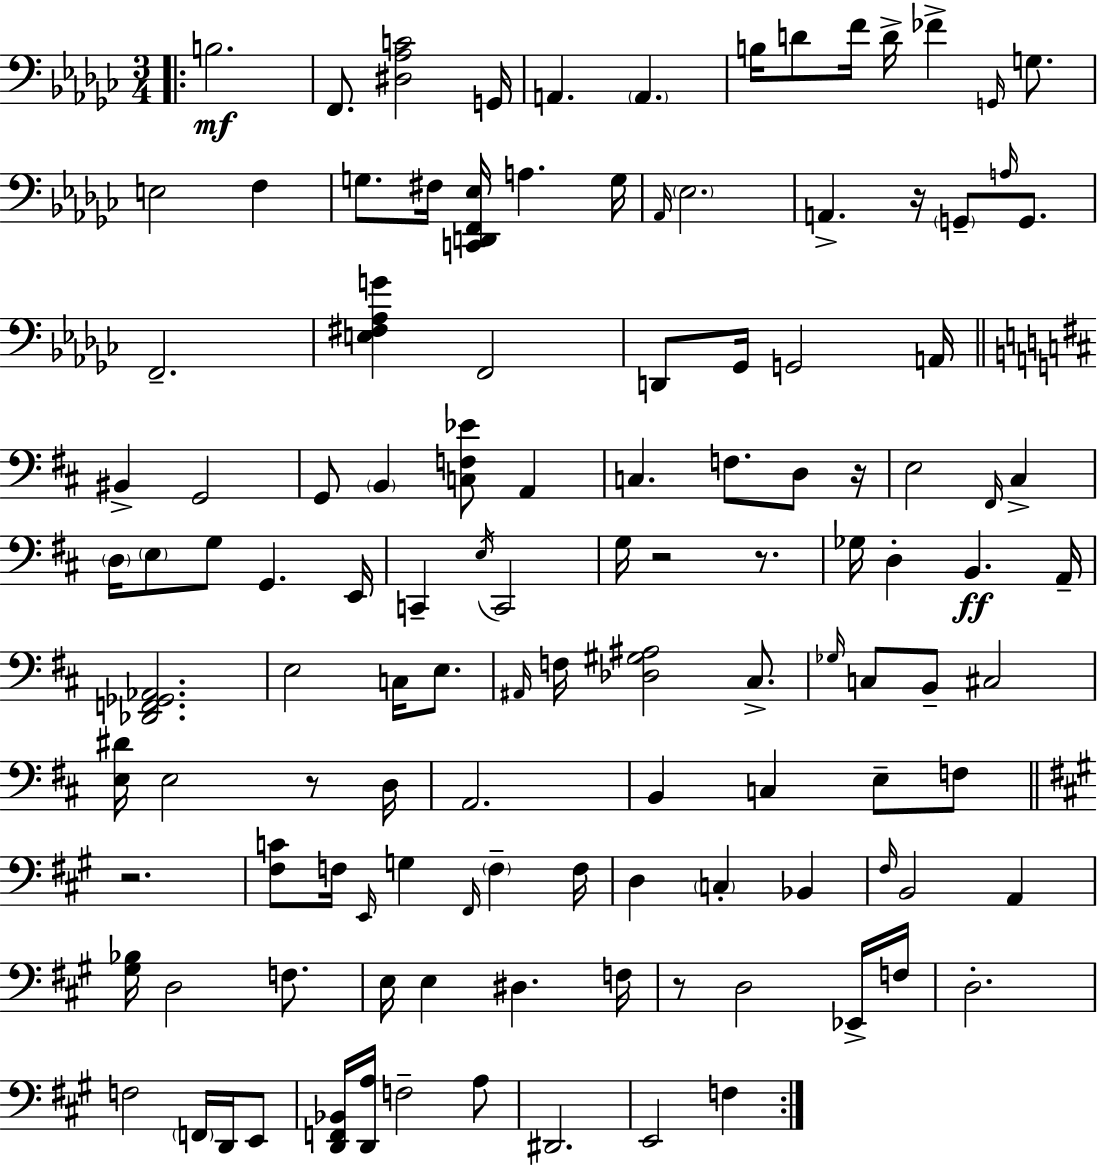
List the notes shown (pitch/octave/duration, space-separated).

B3/h. F2/e. [D#3,Ab3,C4]/h G2/s A2/q. A2/q. B3/s D4/e F4/s D4/s Fb4/q {G2/s} G3/e. E3/h F3/q G3/e. F#3/s [C2,D2,F2,Eb3]/s A3/q. G3/s {Ab2/s} Eb3/h. A2/q. R/s G2/e {A3/s} G2/e. F2/h. [E3,F#3,Ab3,G4]/q F2/h D2/e Gb2/s G2/h A2/s B#2/q G2/h G2/e B2/q [C3,F3,Eb4]/e A2/q C3/q. F3/e. D3/e R/s E3/h {F#2/s} C#3/q D3/s E3/e G3/e G2/q. E2/s C2/q {E3/s} C2/h G3/s R/h R/e. Gb3/s D3/q B2/q. A2/s [Db2,F2,Gb2,Ab2]/h. E3/h C3/s E3/e. {A#2/s} F3/s [Db3,G#3,A#3]/h C#3/e. {Gb3/s} C3/e B2/e C#3/h [E3,D#4]/s E3/h R/e D3/s A2/h. B2/q C3/q E3/e F3/e R/h. [F#3,C4]/e F3/s {E2/s} G3/q {F#2/s} F3/q F3/s D3/q C3/q Bb2/q {F#3/s} B2/h A2/q [G#3,Bb3]/s D3/h F3/e. E3/s E3/q D#3/q. F3/s R/e D3/h Eb2/s F3/s D3/h. F3/h F2/s D2/s E2/e [D2,F2,Bb2]/s [D2,A3]/s F3/h A3/e D#2/h. E2/h F3/q